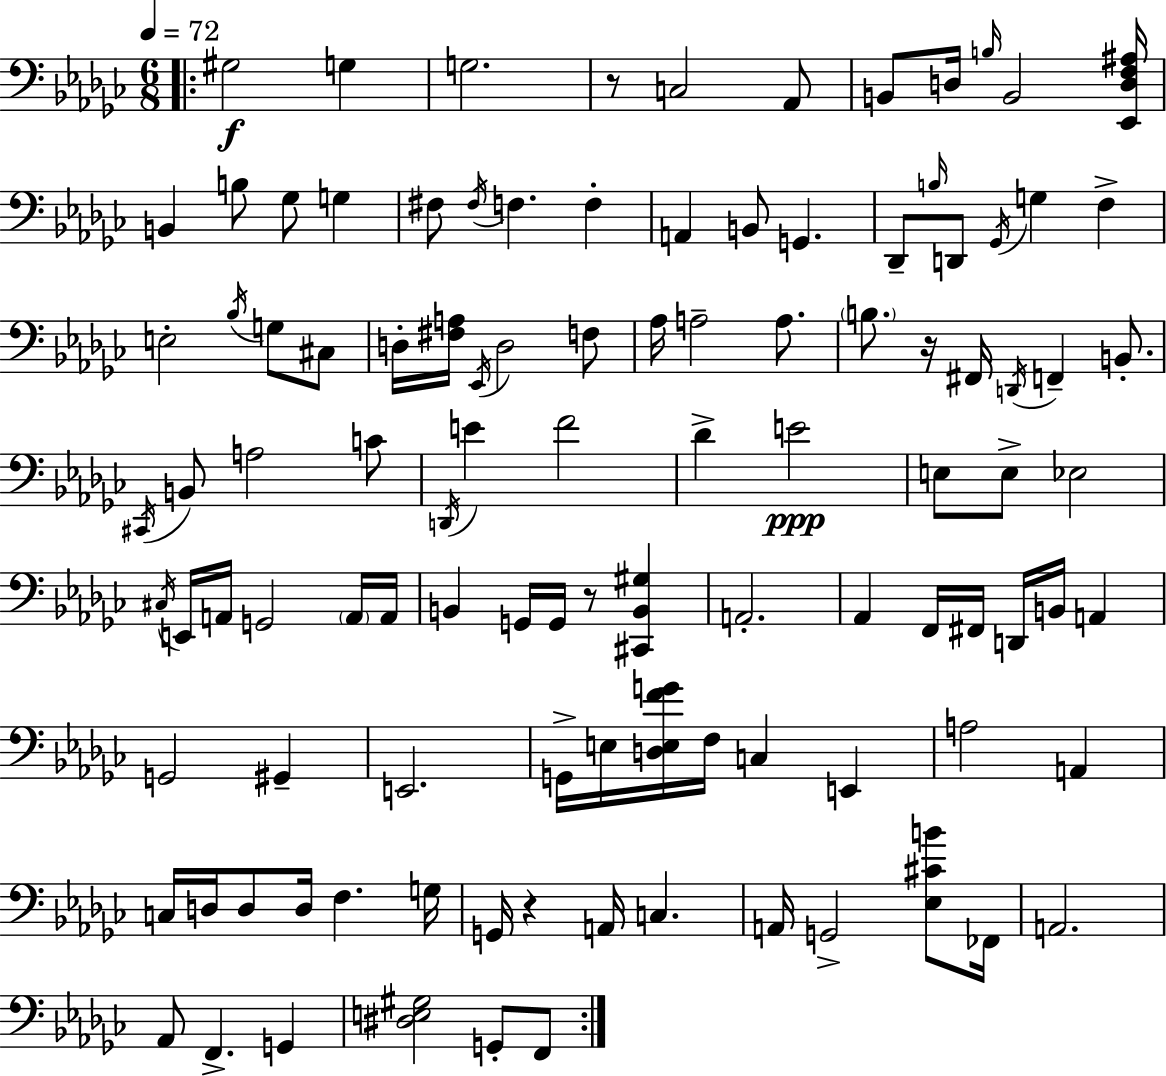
G#3/h G3/q G3/h. R/e C3/h Ab2/e B2/e D3/s {B3/s} B2/h [Eb2,D3,F3,A#3]/s B2/q B3/e Gb3/e G3/q F#3/e {F#3/s} F3/q. F3/q A2/q B2/e G2/q. Db2/e {B3/s} D2/e {Gb2/s} G3/q F3/q E3/h {Bb3/s} G3/e C#3/e D3/s [F#3,A3]/s {Eb2/s} D3/h F3/e Ab3/s A3/h A3/e. B3/e. R/s F#2/s {D2/s} F2/q B2/e. {C#2/s} B2/e A3/h C4/e {D2/s} E4/q F4/h Db4/q E4/h E3/e E3/e Eb3/h {C#3/s} E2/s A2/s G2/h A2/s A2/s B2/q G2/s G2/s R/e [C#2,B2,G#3]/q A2/h. Ab2/q F2/s F#2/s D2/s B2/s A2/q G2/h G#2/q E2/h. G2/s E3/s [D3,E3,F4,G4]/s F3/s C3/q E2/q A3/h A2/q C3/s D3/s D3/e D3/s F3/q. G3/s G2/s R/q A2/s C3/q. A2/s G2/h [Eb3,C#4,B4]/e Fb2/s A2/h. Ab2/e F2/q. G2/q [D#3,E3,G#3]/h G2/e F2/e